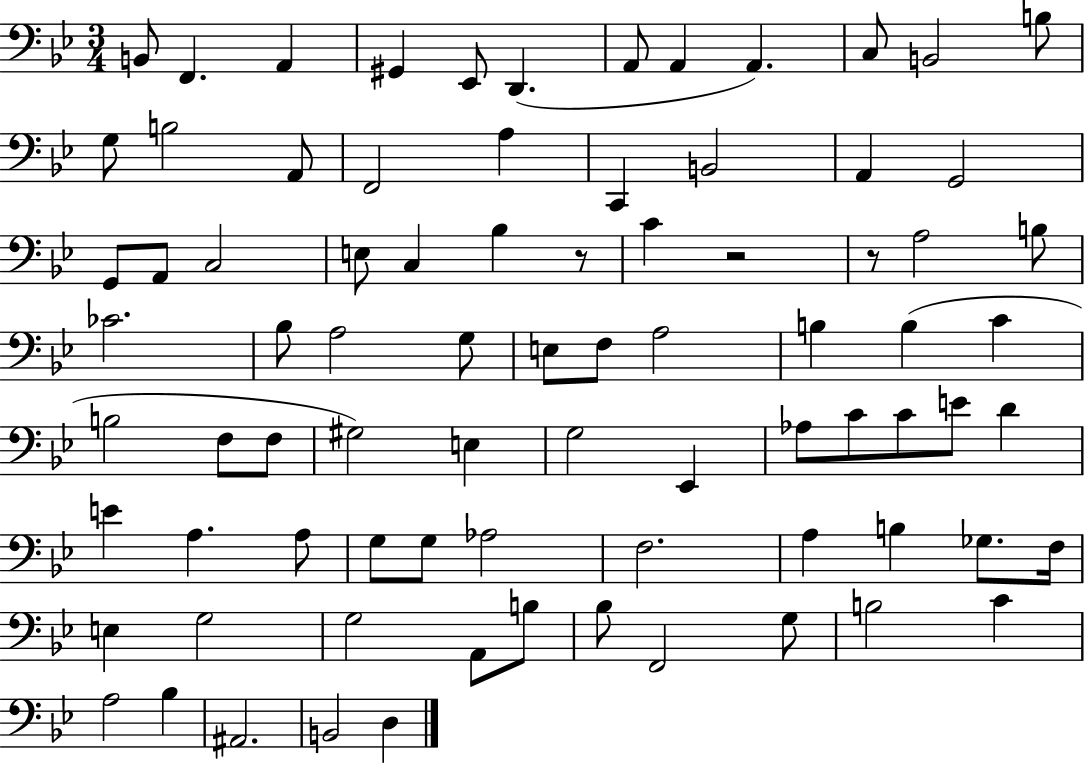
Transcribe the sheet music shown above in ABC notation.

X:1
T:
M:3/4
L:1/8
K:Bb clef=bass
=B,, F,,3 A,,2 | ^G,,2 E,, (D,,3 | A,, A,,2 A,,3) | C, =B,,4 =B, |
G, =B,4 A,, | F,,4 A,2 | C,,2 =B,,4 | A,,2 G,,4 |
G,, A,, C,4 | =E, C,2 B,2 z | C2 z4 | z A,4 =B, |
_C6 | B, A,4 G, | =E, F, A,4 | =B,2 (=B,2 C2 |
=B,4 F, F, | ^G,4) =E,2 | G,4 E,,2 | _A, C C =E D2 |
=E2 A,3 A, | G, G, _A,4 | F,6 | A,2 =B,2 _G,3/2 F,/2 |
=E,2 G,4 | G,4 A,, =B, | B, F,,4 G, | =B,4 C2 |
A,4 B,2 | ^A,,6 | =B,,4 D,2 |]